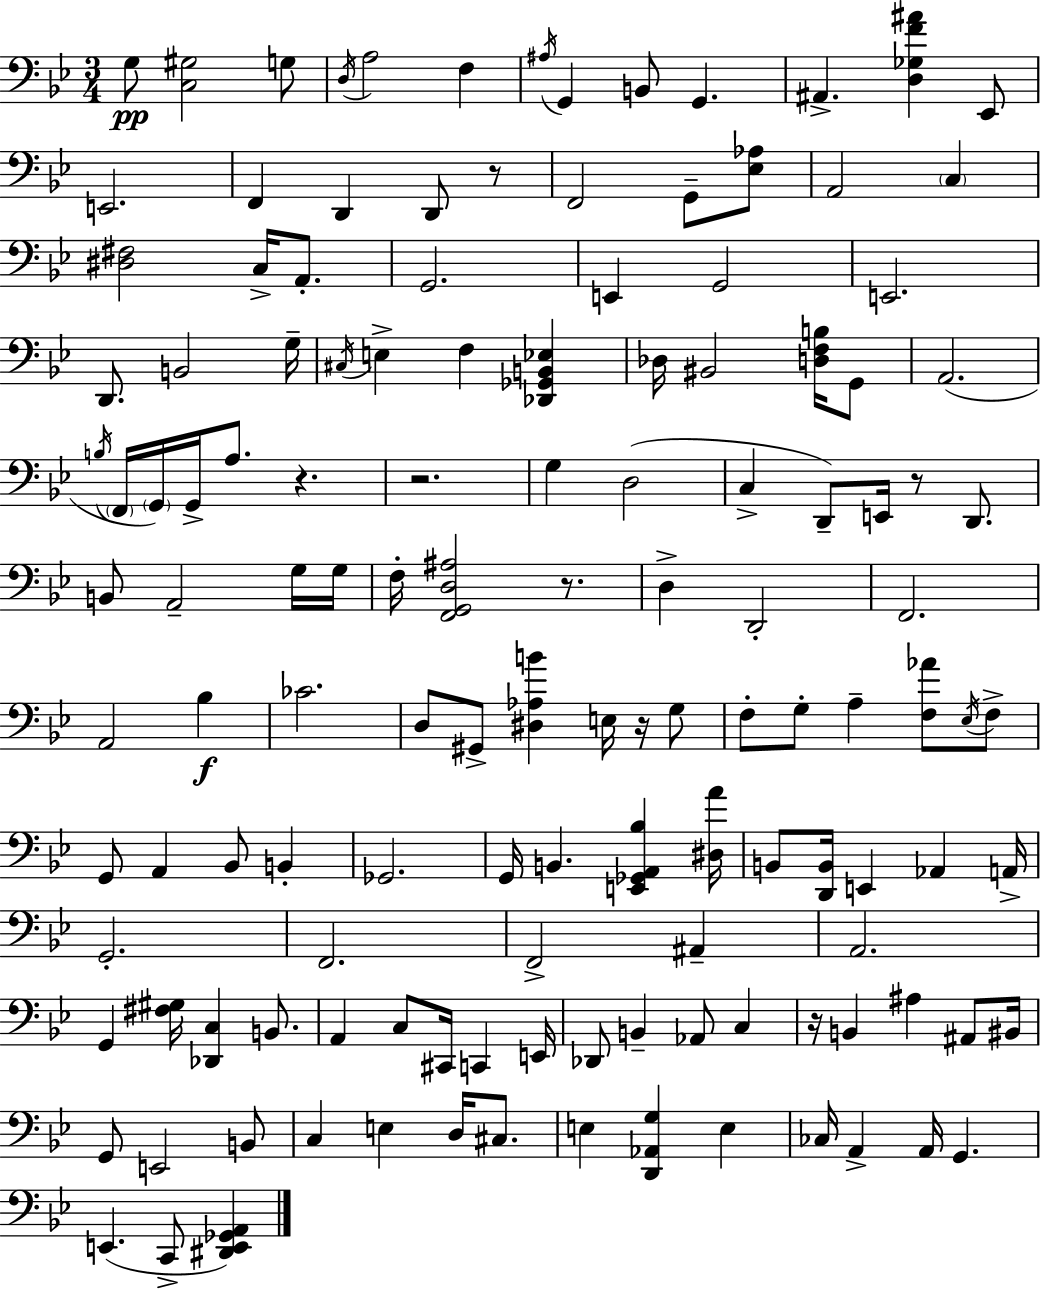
{
  \clef bass
  \numericTimeSignature
  \time 3/4
  \key bes \major
  g8\pp <c gis>2 g8 | \acciaccatura { d16 } a2 f4 | \acciaccatura { ais16 } g,4 b,8 g,4. | ais,4.-> <d ges f' ais'>4 ees,8 | \break e,2. | f,4 d,4 d,8 r8 | f,2 g,8-- <ees aes>8 | a,2 \parenthesize c4 | \break <dis fis>2 c16-> a,8.-. | g,2. | e,4 g,2 | e,2. | \break d,8. b,2 g16-- | \acciaccatura { cis16 } e4-> f4 <des, ges, b, ees>4 | des16 bis,2 <d f b>16 g,8 | a,2.( | \break \acciaccatura { b16 } \parenthesize f,16 \parenthesize g,16) g,16-> a8. r4. | r2. | g4 d2( | c4-> d,8--) e,16 r8 d,8. | \break b,8 a,2-- g16 g16 | f16-. <f, g, d ais>2 r8. | d4-> d,2-. | f,2. | \break a,2 bes4\f | ces'2. | d8 gis,8-> <dis aes b'>4 e16 r16 g8 | f8-. g8-. a4-- <f aes'>8 \acciaccatura { ees16 } f8-> | \break g,8 a,4 bes,8 b,4-. | ges,2. | g,16 b,4. <e, ges, a, bes>4 <dis a'>16 | b,8 <d, b,>16 e,4 aes,4 a,16-> | \break g,2.-. | f,2. | f,2-> ais,4-- | a,2. | \break g,4 <fis gis>16 <des, c>4 b,8. | a,4 c8 cis,16 c,4 e,16 | des,8 b,4-- aes,8 c4 | r16 b,4 ais4 ais,8 bis,16 | \break g,8 e,2 b,8 | c4 e4 d16 cis8. | e4 <d, aes, g>4 e4 | ces16 a,4-> a,16 g,4. | \break e,4.( c,8-> <dis, e, ges, a,>4) | \bar "|."
}